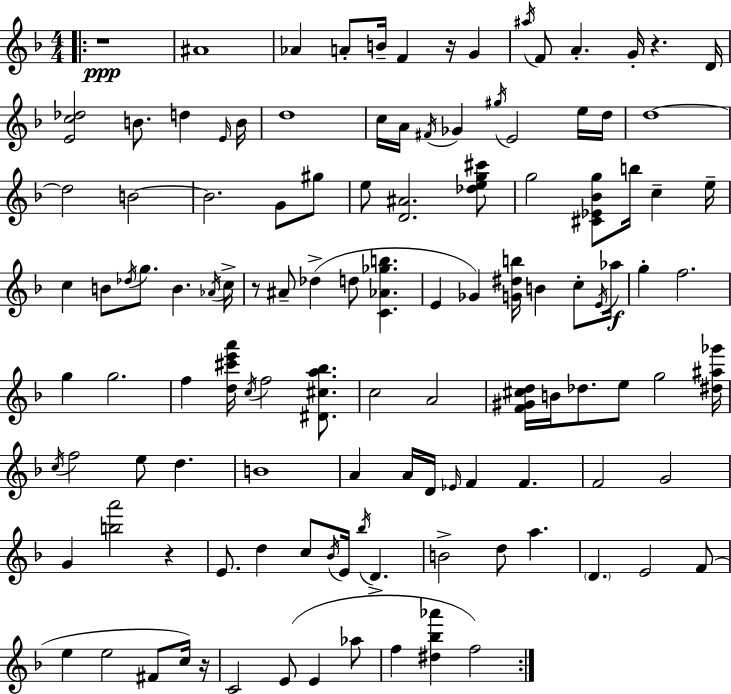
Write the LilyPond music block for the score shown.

{
  \clef treble
  \numericTimeSignature
  \time 4/4
  \key d \minor
  \repeat volta 2 { \bar ".|:" r1\ppp | ais'1 | aes'4 a'8-. b'16-- f'4 r16 g'4 | \acciaccatura { ais''16 } f'8 a'4.-. g'16-. r4. d'16 | \break <e' c'' des''>2 b'8. d''4 \grace { e'16 } b'16 | d''1 | c''16 a'16 \acciaccatura { fis'16 } ges'4 \acciaccatura { gis''16 } e'2 e''16 d''16 | d''1~ | \break d''2 b'2~ | b'2. g'8 gis''8 | e''8 <d' ais'>2. <des'' e'' g'' cis'''>8 | g''2 <cis' ees' bes' g''>8 b''16 c''4-- e''16-- | \break c''4 b'8 \acciaccatura { des''16 } g''8. b'4. \acciaccatura { aes'16 } c''16-> | r8 ais'8-- des''4->( d''8 <c' aes' ges'' b''>4. | e'4 ges'4) <g' dis'' b''>16 b'4 c''8-. \acciaccatura { e'16 }\f aes''16 | g''4-. f''2. | \break g''4 g''2. | f''4 <d'' cis''' e''' a'''>16 \acciaccatura { c''16 } f''2 <dis' cis'' a'' bes''>8. | c''2 a'2 | <f' gis' cis'' d''>16 b'16 des''8. e''8 g''2 <dis'' ais'' ges'''>16 | \break \acciaccatura { c''16 } f''2 e''8 d''4. | b'1 | a'4 a'16 d'16 \grace { ees'16 } f'4 f'4. | f'2 g'2 | \break g'4 <b'' a'''>2 r4 | e'8. d''4 c''8 \acciaccatura { bes'16 } e'16 \acciaccatura { bes''16 } d'4.-> | b'2-> d''8 a''4. | \parenthesize d'4. e'2 f'8( | \break e''4 e''2 fis'8 c''16) r16 | c'2 e'8( e'4 aes''8 | f''4 <dis'' bes'' aes'''>4 f''2) | }
}